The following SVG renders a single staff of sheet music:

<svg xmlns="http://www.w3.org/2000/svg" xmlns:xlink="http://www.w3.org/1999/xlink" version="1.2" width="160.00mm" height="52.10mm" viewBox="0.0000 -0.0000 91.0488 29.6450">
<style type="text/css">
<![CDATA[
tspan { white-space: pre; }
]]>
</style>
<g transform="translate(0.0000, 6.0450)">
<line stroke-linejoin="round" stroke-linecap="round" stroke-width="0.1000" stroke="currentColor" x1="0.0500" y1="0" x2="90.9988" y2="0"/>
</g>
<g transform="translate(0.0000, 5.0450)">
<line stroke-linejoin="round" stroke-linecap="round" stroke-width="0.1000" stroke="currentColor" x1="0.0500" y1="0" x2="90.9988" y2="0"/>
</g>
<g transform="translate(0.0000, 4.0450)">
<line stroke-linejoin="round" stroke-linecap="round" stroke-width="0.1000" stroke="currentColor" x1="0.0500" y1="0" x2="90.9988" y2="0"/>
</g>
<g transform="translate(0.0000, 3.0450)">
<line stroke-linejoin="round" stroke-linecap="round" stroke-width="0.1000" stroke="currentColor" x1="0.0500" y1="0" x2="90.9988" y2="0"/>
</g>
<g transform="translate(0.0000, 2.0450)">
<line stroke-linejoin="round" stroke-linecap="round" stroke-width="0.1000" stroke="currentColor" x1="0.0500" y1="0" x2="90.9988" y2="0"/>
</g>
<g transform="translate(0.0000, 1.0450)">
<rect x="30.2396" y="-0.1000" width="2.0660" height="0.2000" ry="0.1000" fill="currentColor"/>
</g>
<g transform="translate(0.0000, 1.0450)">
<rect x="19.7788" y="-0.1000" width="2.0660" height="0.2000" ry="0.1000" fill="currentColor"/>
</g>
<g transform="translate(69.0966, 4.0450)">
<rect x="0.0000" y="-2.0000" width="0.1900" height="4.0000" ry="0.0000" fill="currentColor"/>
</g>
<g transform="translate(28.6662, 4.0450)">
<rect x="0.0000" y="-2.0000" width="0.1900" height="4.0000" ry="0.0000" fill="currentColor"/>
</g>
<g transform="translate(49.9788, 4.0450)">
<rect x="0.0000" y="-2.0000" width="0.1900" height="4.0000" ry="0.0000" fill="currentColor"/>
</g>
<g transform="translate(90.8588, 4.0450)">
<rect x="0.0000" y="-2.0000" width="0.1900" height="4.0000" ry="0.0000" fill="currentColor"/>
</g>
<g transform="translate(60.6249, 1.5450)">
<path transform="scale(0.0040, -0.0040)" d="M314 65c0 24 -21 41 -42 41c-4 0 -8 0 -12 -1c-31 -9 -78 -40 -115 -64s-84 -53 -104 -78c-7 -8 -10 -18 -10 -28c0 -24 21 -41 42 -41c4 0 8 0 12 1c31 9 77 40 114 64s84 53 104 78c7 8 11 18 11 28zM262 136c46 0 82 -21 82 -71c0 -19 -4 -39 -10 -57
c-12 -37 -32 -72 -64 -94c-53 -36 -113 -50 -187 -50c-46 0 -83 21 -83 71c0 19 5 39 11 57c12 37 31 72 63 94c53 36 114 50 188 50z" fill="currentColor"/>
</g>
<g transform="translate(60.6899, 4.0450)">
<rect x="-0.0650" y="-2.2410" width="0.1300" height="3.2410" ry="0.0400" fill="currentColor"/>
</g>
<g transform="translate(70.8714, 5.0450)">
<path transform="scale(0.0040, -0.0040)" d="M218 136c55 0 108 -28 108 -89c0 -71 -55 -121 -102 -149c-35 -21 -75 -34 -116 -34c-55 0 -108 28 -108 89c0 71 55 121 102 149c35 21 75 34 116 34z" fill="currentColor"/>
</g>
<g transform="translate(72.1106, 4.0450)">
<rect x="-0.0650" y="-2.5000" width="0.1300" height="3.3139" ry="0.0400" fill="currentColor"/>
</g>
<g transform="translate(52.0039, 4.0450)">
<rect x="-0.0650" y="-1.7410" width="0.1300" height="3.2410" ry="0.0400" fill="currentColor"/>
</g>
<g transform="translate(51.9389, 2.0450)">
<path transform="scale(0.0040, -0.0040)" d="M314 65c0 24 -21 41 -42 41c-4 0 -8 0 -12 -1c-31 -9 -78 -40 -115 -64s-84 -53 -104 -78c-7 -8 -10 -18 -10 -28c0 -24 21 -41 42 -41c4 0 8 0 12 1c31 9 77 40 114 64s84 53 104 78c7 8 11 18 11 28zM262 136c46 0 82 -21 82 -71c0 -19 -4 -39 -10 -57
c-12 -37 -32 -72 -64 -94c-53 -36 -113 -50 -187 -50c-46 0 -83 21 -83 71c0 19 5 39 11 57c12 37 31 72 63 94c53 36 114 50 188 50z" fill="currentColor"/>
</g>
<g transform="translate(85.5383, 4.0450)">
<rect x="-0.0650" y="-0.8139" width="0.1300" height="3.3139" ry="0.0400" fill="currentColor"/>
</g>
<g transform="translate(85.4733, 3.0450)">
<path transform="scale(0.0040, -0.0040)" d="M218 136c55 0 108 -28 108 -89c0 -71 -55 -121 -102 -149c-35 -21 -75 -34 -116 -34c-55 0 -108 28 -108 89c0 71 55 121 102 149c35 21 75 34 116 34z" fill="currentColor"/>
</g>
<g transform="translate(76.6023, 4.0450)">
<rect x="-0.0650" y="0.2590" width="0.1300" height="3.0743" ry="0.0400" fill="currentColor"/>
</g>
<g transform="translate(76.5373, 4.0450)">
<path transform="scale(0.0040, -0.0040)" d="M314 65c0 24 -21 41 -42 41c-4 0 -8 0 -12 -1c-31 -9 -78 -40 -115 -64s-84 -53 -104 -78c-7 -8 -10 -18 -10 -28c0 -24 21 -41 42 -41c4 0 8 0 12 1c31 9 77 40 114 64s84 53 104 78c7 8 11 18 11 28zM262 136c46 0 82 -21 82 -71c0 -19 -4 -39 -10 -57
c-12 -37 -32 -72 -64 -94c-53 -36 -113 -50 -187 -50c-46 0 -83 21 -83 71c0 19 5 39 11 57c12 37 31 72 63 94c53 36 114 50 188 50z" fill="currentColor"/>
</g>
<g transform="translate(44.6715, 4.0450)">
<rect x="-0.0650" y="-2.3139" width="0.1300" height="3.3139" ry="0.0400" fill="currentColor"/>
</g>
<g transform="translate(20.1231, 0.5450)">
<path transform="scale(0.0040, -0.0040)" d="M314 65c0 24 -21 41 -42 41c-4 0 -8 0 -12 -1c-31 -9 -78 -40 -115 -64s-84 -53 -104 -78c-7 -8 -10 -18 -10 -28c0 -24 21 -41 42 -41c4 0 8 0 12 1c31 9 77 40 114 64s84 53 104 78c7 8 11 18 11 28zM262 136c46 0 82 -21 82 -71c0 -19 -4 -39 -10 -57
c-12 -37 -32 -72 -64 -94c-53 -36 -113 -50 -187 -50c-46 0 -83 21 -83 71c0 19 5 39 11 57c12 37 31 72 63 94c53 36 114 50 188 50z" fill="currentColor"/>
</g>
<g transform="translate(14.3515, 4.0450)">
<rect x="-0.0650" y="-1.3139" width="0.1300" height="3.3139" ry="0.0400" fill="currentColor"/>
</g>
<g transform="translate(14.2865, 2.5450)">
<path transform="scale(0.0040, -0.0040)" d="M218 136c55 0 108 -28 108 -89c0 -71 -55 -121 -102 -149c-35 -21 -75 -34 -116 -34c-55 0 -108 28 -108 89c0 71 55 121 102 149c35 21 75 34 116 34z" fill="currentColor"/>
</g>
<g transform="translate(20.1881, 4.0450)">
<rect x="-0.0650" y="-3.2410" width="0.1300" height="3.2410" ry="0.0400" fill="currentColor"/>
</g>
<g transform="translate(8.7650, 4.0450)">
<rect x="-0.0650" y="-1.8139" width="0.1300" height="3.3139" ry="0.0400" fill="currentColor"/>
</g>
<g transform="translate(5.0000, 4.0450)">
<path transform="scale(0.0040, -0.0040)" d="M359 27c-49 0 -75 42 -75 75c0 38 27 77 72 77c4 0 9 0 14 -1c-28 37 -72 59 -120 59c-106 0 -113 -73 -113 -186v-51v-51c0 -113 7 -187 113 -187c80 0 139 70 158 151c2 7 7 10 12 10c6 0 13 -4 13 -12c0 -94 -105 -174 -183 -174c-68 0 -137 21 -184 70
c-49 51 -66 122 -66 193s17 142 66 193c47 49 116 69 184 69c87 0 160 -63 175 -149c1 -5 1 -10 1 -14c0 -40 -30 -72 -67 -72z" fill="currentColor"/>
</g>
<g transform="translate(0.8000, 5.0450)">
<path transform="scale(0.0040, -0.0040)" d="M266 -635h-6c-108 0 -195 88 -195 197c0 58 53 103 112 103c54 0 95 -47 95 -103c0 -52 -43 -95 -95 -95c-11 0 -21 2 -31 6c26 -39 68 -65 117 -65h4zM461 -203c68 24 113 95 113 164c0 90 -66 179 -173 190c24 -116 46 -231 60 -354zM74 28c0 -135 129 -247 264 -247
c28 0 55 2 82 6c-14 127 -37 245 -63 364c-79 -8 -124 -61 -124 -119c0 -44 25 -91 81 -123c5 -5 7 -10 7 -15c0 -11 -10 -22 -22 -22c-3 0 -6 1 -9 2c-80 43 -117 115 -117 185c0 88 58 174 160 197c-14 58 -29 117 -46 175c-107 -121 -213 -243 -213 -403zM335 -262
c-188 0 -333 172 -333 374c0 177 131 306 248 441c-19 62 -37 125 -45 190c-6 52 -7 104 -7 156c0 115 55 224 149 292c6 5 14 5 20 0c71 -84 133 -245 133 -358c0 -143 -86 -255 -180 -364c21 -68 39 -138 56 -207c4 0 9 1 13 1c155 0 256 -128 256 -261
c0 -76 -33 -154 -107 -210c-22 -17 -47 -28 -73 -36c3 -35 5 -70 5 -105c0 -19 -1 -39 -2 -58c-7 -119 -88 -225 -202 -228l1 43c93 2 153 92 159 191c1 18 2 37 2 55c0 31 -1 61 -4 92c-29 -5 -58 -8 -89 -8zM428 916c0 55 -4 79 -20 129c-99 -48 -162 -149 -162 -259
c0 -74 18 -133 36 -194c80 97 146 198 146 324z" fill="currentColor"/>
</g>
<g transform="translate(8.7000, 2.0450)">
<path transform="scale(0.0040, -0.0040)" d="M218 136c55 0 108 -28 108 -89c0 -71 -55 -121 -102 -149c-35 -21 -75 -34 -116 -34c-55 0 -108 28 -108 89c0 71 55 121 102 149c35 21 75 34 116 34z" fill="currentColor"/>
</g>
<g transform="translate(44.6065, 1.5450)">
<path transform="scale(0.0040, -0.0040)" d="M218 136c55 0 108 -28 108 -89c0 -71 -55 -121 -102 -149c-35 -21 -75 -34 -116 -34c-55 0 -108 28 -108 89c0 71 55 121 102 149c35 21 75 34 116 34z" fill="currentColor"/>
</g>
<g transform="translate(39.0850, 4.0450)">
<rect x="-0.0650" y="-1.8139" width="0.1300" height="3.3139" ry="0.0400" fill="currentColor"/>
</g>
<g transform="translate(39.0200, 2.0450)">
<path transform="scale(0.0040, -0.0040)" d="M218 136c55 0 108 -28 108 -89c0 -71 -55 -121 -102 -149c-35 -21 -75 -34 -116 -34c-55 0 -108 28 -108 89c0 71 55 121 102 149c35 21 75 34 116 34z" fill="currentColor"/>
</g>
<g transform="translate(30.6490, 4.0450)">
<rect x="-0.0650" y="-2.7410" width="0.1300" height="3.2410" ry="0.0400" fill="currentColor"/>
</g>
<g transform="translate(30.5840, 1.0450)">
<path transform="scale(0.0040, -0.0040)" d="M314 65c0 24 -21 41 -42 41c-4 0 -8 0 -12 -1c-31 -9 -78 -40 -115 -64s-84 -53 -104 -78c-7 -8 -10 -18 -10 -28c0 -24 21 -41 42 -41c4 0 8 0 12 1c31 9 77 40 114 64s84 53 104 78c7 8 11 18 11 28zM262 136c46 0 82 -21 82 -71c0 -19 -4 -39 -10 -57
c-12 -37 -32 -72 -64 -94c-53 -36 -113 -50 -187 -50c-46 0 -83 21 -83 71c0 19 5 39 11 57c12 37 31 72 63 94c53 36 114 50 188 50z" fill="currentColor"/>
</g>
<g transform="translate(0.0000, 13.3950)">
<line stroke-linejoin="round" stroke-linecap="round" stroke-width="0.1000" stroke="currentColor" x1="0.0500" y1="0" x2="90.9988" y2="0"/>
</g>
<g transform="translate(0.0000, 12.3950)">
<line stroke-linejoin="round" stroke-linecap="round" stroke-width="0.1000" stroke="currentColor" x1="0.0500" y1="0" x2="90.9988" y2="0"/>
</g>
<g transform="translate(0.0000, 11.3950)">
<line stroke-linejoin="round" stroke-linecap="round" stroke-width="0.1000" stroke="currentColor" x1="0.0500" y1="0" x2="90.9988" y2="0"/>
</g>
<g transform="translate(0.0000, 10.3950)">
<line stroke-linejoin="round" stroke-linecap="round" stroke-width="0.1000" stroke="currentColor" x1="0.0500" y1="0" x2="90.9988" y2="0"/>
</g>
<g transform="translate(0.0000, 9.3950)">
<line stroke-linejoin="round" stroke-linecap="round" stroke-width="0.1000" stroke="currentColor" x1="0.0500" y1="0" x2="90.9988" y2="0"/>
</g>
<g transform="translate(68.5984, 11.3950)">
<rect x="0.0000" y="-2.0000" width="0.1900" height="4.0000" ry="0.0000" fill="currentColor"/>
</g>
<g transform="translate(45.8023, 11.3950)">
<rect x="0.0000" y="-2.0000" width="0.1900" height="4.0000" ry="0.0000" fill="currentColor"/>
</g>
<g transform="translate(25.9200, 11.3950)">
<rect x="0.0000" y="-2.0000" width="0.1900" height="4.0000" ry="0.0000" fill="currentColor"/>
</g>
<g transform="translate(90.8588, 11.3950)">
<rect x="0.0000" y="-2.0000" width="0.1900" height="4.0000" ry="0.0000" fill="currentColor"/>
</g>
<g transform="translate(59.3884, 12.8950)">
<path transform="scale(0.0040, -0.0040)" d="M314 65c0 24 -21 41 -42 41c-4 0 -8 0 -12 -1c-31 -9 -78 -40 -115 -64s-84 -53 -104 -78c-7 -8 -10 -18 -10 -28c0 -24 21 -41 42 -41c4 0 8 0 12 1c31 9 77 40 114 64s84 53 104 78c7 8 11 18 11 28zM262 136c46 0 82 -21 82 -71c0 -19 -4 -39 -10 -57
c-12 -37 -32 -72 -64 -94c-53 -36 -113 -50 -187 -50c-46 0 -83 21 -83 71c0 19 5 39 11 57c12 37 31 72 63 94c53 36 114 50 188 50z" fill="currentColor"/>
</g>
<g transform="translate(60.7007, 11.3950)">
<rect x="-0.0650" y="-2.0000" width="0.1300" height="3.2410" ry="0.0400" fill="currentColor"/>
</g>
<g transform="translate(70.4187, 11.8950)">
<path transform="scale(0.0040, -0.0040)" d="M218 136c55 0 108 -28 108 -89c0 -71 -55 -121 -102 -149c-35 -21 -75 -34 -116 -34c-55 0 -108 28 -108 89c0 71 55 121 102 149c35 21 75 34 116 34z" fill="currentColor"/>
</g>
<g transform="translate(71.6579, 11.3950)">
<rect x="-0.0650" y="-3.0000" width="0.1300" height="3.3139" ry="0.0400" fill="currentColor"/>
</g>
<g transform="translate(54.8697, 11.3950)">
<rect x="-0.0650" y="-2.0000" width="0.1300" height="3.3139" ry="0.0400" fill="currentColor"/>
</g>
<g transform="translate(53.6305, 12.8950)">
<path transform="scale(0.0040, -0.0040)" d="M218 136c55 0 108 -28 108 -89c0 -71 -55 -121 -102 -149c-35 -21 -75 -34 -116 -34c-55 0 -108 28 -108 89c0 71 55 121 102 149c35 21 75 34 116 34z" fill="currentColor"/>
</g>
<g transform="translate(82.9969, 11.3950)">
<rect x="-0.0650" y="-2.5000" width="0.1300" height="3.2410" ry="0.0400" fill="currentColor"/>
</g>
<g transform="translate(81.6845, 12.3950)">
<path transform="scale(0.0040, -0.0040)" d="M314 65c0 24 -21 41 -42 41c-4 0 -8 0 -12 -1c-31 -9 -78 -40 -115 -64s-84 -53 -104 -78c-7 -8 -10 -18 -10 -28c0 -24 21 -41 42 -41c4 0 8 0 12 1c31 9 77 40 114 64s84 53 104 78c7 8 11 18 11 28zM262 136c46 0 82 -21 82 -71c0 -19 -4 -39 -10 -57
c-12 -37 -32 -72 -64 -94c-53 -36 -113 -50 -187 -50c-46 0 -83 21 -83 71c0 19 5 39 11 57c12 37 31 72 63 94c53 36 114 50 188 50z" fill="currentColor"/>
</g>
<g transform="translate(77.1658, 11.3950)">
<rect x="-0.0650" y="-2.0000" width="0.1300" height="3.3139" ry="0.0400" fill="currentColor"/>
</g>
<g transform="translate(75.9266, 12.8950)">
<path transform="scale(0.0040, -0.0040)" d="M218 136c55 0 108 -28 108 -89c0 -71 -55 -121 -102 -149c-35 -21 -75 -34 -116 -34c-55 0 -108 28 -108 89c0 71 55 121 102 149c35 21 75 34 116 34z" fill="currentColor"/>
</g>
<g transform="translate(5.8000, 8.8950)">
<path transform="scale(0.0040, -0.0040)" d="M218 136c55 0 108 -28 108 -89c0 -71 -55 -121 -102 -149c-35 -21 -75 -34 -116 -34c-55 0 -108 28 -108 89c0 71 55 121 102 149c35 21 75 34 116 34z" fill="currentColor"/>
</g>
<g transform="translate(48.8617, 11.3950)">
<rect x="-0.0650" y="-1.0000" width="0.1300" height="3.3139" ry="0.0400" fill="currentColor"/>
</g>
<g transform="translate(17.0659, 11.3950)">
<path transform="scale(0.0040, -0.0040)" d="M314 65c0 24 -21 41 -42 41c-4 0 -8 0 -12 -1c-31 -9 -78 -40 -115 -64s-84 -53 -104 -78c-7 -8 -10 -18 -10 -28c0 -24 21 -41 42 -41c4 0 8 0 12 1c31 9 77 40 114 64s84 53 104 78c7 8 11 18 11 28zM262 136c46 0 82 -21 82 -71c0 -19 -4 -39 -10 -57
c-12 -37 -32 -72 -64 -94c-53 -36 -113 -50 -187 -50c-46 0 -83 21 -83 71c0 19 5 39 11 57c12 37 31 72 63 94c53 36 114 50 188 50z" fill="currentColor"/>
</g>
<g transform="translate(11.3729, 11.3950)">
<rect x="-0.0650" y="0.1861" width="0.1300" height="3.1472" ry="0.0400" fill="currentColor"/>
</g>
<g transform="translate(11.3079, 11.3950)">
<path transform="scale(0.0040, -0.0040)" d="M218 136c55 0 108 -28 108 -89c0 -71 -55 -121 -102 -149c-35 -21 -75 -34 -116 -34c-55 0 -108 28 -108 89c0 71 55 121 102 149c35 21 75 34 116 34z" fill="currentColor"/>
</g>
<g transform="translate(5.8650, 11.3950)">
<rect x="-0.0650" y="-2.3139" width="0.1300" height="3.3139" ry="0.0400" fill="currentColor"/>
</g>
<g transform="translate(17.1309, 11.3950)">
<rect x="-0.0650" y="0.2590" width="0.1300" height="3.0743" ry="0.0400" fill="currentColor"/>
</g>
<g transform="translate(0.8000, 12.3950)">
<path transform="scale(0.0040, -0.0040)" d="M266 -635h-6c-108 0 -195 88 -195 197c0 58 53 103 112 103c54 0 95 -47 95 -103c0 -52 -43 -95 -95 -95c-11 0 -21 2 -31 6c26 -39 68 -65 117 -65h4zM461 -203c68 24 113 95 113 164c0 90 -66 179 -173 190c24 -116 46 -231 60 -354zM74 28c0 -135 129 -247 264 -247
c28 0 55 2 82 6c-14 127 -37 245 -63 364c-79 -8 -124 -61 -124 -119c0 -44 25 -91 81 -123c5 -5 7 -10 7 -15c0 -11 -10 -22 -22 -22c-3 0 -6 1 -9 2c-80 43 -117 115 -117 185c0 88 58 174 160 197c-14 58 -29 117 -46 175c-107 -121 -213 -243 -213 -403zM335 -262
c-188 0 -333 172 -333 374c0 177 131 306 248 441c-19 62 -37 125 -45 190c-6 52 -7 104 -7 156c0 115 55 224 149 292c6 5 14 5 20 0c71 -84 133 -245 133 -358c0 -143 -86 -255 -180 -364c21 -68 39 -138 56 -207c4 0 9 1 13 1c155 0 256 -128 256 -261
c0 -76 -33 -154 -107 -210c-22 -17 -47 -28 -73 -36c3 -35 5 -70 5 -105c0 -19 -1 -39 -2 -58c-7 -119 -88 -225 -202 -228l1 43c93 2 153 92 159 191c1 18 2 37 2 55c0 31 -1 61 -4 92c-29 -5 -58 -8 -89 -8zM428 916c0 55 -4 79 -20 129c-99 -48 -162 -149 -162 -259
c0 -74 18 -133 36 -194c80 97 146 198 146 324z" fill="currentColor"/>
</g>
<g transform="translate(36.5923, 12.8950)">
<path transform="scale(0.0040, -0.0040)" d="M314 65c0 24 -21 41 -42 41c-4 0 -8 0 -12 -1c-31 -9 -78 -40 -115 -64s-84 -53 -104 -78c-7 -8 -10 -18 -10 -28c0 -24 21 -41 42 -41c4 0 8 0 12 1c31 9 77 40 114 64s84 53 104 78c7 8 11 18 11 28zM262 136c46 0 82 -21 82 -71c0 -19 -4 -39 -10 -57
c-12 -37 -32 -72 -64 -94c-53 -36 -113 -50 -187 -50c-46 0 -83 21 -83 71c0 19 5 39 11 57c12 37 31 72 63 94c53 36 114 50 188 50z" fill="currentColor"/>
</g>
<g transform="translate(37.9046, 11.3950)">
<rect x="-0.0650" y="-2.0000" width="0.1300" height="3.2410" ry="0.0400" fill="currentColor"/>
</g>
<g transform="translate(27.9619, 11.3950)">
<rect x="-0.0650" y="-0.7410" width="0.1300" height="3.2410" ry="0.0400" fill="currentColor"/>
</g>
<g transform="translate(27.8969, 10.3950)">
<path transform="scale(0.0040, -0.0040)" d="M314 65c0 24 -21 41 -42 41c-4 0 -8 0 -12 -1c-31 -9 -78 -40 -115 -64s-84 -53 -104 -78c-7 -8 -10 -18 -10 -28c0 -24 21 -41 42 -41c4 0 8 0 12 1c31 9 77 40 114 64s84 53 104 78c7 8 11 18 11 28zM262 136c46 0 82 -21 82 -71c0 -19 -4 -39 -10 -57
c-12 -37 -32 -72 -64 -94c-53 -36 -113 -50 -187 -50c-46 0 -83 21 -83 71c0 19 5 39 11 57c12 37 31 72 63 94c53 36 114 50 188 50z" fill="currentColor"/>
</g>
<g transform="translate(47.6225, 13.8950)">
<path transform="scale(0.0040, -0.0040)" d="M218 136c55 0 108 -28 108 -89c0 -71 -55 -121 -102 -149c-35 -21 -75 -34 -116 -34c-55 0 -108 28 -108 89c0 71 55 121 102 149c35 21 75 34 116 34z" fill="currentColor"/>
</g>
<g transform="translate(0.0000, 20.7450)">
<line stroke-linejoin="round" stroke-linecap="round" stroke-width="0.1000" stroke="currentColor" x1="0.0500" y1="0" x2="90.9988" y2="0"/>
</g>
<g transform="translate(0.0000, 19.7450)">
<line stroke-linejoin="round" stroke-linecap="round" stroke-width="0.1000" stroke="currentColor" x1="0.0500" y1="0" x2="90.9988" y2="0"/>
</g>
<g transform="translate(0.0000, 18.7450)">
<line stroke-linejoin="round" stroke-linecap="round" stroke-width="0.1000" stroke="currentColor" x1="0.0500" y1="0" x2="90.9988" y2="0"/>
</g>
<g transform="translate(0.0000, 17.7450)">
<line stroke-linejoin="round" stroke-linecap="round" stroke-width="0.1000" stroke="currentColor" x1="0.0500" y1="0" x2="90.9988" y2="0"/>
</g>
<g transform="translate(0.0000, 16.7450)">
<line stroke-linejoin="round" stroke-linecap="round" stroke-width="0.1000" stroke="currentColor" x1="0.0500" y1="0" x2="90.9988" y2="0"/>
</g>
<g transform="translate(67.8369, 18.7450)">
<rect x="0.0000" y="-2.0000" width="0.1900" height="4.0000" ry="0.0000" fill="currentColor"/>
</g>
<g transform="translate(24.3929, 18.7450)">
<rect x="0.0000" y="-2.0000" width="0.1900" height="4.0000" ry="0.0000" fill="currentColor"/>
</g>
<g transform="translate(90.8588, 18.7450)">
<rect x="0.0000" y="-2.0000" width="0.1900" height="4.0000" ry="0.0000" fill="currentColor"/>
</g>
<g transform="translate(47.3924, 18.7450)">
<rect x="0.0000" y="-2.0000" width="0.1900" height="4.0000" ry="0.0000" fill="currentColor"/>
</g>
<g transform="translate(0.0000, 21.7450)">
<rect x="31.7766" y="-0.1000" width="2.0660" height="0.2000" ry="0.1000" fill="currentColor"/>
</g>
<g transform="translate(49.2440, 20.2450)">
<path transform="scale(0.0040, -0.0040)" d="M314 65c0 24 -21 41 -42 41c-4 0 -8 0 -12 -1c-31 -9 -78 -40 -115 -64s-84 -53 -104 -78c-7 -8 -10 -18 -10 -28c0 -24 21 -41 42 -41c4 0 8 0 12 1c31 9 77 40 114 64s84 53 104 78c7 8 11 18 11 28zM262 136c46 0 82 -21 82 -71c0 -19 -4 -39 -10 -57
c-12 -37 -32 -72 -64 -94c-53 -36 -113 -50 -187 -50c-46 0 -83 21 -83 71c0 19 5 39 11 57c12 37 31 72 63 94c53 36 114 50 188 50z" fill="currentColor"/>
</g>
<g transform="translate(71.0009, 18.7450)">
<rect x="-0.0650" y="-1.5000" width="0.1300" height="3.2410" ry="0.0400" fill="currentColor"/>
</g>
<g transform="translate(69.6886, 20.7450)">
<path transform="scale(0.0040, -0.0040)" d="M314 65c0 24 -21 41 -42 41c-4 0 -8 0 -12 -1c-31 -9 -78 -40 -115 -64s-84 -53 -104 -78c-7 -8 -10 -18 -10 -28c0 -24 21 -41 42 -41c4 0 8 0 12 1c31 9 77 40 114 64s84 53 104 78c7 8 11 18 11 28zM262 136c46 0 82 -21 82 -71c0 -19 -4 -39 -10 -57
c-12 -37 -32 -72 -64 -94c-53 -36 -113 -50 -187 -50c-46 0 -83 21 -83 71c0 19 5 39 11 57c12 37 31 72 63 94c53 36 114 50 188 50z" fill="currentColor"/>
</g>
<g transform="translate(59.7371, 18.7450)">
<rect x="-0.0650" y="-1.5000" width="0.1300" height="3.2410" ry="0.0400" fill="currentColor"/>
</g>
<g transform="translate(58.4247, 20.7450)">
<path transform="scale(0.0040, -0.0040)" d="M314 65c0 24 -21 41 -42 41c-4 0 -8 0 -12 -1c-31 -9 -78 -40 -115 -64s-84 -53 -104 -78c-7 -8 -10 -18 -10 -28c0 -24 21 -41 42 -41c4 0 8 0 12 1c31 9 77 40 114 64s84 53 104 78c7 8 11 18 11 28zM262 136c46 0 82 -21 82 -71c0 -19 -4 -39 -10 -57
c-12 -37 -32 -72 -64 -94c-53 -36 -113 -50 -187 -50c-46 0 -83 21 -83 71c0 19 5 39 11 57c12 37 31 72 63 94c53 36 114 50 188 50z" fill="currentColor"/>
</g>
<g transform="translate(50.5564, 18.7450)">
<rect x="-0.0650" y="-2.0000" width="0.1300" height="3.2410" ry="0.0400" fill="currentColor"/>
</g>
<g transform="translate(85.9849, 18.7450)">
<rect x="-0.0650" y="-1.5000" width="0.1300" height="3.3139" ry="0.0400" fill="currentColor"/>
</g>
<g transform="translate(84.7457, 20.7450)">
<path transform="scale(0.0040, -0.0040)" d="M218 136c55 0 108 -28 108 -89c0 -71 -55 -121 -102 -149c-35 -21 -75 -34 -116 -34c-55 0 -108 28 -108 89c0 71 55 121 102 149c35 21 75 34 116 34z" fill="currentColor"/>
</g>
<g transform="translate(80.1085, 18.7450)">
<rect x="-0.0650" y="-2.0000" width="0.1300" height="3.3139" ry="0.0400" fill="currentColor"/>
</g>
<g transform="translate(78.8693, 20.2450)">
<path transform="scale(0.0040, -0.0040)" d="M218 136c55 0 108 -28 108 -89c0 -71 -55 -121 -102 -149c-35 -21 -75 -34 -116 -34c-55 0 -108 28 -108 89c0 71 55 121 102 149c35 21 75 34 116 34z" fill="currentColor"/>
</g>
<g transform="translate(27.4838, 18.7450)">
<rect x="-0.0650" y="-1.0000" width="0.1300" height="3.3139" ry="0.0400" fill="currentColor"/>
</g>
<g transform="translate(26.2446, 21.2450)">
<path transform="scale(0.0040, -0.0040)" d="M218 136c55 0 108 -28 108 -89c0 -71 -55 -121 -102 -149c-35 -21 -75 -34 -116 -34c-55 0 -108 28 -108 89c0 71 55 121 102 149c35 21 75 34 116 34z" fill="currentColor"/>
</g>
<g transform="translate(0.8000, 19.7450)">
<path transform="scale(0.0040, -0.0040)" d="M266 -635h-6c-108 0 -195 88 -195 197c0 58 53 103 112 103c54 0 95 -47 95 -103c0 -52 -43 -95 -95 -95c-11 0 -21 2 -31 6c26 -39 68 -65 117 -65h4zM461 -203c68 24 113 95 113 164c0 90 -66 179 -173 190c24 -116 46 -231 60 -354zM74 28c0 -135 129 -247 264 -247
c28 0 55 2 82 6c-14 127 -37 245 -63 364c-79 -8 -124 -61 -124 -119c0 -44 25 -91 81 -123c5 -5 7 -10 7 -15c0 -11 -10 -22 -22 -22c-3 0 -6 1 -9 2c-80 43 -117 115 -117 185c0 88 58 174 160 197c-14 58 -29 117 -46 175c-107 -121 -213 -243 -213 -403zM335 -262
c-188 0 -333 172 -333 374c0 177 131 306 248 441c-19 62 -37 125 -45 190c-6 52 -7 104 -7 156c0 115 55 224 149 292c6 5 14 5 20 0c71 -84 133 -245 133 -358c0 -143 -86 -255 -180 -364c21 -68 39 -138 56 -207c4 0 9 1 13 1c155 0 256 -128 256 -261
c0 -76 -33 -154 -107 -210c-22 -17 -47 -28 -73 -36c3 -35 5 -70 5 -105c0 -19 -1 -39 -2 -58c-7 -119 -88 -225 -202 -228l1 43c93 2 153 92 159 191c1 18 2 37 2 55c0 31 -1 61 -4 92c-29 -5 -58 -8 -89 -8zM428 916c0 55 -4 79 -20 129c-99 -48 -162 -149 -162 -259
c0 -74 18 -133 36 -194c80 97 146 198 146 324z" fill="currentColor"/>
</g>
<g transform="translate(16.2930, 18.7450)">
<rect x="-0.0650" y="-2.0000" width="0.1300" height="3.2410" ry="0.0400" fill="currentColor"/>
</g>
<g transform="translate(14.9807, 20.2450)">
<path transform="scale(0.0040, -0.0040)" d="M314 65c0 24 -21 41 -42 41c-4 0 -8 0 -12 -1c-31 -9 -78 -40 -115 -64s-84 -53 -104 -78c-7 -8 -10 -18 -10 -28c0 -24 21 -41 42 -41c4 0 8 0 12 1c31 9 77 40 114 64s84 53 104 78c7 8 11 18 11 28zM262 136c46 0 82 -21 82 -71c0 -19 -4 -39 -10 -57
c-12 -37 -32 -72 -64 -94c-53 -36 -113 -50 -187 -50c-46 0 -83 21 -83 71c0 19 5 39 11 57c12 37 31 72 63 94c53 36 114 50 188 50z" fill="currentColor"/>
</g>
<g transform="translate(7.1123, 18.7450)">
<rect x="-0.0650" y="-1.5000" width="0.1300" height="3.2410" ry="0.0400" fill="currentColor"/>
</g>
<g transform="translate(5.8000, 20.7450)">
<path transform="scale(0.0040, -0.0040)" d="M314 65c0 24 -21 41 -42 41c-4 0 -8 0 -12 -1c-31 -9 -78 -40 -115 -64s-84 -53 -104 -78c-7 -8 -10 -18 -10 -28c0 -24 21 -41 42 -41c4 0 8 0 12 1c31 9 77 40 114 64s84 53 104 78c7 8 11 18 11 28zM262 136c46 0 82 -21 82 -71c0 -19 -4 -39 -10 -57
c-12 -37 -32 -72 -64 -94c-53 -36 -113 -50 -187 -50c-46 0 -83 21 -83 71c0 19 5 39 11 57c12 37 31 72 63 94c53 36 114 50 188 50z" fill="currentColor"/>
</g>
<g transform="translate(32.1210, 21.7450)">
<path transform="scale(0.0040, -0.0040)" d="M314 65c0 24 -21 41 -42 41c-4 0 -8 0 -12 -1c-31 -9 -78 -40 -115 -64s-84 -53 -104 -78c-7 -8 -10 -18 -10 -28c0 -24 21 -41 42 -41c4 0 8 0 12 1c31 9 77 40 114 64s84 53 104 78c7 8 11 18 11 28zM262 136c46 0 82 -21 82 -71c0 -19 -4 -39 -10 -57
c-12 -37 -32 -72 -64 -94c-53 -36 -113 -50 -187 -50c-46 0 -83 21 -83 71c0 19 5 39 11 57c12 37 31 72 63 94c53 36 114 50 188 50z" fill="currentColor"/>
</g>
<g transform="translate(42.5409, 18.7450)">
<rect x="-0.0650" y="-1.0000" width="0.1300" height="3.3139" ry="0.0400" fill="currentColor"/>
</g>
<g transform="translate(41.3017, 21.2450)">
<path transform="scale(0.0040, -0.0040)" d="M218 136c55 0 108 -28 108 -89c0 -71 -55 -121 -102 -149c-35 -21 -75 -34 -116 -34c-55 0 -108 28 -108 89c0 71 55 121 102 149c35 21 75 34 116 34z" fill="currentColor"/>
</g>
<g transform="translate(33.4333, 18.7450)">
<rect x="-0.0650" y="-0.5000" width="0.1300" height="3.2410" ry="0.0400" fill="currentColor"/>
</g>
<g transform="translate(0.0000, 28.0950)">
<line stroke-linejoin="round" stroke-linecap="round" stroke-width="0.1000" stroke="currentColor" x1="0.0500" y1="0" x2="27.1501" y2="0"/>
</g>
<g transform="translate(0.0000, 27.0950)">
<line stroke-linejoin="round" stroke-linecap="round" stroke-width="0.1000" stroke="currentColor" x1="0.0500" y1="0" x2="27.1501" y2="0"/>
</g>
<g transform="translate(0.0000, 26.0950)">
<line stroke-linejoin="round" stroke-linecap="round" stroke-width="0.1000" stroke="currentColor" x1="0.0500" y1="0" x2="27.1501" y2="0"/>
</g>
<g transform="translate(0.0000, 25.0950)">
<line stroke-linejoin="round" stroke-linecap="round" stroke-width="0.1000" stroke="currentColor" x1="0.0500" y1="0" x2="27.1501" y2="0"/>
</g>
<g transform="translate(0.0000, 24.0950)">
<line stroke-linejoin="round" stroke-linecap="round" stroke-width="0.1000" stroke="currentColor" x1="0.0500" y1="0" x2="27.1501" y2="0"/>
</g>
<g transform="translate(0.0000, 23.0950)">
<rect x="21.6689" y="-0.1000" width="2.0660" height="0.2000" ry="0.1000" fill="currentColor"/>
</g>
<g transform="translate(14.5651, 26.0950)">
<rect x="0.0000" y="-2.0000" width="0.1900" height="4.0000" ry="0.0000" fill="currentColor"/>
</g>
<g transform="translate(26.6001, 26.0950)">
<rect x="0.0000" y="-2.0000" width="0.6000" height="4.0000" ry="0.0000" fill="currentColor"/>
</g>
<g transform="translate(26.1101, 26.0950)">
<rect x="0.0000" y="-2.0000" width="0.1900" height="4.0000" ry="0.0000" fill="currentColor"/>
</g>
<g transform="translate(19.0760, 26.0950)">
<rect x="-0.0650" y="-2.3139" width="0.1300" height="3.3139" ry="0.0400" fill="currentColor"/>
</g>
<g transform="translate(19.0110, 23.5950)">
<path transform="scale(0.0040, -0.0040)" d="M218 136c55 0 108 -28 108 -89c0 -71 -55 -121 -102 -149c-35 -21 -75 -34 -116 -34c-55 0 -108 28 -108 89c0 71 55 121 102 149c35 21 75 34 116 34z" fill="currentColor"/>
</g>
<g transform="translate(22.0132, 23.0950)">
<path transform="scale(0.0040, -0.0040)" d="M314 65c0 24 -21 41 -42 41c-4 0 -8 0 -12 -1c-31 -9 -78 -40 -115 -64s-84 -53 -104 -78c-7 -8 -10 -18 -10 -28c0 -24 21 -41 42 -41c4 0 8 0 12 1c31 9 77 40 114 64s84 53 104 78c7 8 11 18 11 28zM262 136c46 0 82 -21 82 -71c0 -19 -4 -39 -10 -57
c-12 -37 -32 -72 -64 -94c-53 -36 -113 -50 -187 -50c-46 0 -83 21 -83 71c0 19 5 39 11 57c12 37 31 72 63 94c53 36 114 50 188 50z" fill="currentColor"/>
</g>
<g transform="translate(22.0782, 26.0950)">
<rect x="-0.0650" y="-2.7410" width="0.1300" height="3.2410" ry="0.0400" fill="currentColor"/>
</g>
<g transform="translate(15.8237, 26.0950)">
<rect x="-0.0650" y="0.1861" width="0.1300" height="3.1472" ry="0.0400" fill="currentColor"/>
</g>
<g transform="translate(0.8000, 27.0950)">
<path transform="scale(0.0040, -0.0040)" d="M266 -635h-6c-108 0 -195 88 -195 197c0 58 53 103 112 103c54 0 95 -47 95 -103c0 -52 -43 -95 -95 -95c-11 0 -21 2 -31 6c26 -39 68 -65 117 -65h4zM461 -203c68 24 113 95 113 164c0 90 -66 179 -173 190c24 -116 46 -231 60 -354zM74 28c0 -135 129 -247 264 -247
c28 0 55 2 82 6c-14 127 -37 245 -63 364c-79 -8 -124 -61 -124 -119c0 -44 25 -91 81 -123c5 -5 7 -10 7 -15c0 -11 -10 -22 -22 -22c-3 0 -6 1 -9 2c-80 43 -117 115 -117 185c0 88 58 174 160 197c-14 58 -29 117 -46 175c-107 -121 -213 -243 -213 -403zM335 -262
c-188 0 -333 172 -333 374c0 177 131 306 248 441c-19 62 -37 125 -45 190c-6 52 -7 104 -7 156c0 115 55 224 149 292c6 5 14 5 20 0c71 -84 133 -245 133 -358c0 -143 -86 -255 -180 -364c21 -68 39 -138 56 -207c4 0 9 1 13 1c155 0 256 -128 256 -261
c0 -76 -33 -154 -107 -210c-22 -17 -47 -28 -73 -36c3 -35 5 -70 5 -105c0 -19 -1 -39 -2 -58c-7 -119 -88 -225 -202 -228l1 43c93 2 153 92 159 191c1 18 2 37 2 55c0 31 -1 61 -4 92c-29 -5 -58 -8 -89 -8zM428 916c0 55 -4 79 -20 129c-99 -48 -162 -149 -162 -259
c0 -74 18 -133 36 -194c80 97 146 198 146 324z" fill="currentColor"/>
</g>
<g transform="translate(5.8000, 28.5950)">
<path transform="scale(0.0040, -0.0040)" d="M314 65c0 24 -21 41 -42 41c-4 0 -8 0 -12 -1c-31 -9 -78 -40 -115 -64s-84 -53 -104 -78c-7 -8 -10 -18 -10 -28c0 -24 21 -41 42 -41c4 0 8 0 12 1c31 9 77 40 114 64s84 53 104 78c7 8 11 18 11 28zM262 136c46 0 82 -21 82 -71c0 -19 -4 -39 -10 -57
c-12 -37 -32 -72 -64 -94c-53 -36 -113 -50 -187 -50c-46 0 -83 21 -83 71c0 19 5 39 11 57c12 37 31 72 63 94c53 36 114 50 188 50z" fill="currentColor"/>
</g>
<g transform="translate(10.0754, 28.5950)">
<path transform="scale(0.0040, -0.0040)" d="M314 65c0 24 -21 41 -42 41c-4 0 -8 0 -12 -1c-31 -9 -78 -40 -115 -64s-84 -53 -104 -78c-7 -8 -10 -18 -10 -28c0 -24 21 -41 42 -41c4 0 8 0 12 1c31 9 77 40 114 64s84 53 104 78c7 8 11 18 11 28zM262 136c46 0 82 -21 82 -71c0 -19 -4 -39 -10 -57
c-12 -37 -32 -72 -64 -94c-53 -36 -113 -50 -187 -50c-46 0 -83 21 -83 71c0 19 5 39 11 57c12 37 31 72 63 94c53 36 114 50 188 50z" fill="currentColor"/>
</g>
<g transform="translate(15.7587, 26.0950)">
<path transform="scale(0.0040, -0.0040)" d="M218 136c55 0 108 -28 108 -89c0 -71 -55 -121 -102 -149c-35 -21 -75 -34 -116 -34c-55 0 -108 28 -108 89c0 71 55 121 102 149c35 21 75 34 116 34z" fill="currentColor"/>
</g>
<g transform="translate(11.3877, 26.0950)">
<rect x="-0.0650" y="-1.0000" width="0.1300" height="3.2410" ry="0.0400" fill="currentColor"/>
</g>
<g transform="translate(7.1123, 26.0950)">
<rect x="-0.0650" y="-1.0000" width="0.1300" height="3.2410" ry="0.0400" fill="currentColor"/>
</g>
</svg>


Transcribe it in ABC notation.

X:1
T:
M:C
L:1/8
K:C
f2 e2 b4 | a4 f2 g2 | f4 g4 | G2 B4 d2 |
g2 B2 B4 | d4 F4 | D2 F2 F4 | A2 F2 G4 |
E4 F4 | D2 C4 D2 | F4 E4 | E4 F2 E2 |
D4 D4 | B2 g2 a4 |]